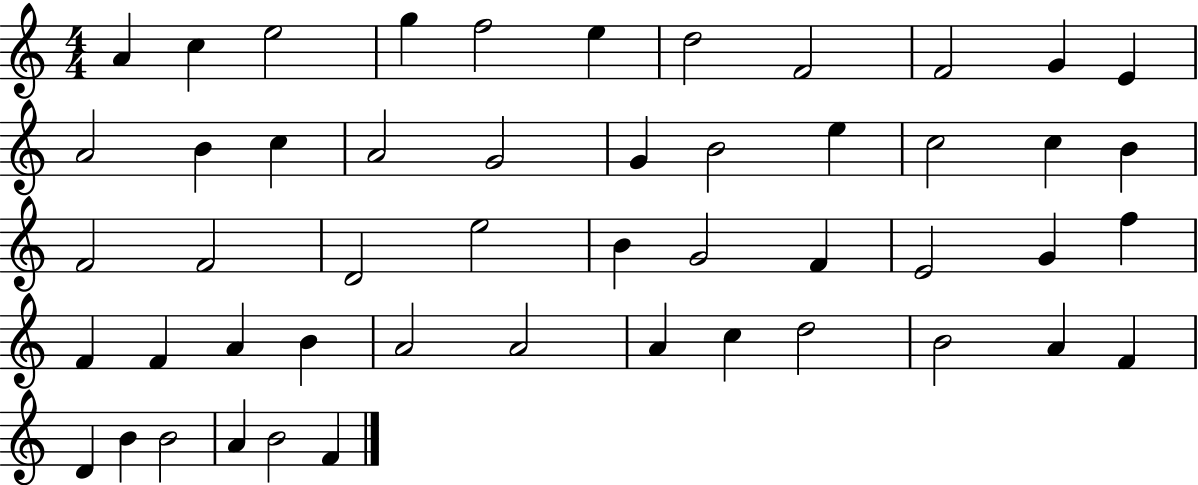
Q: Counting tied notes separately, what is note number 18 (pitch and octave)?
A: B4